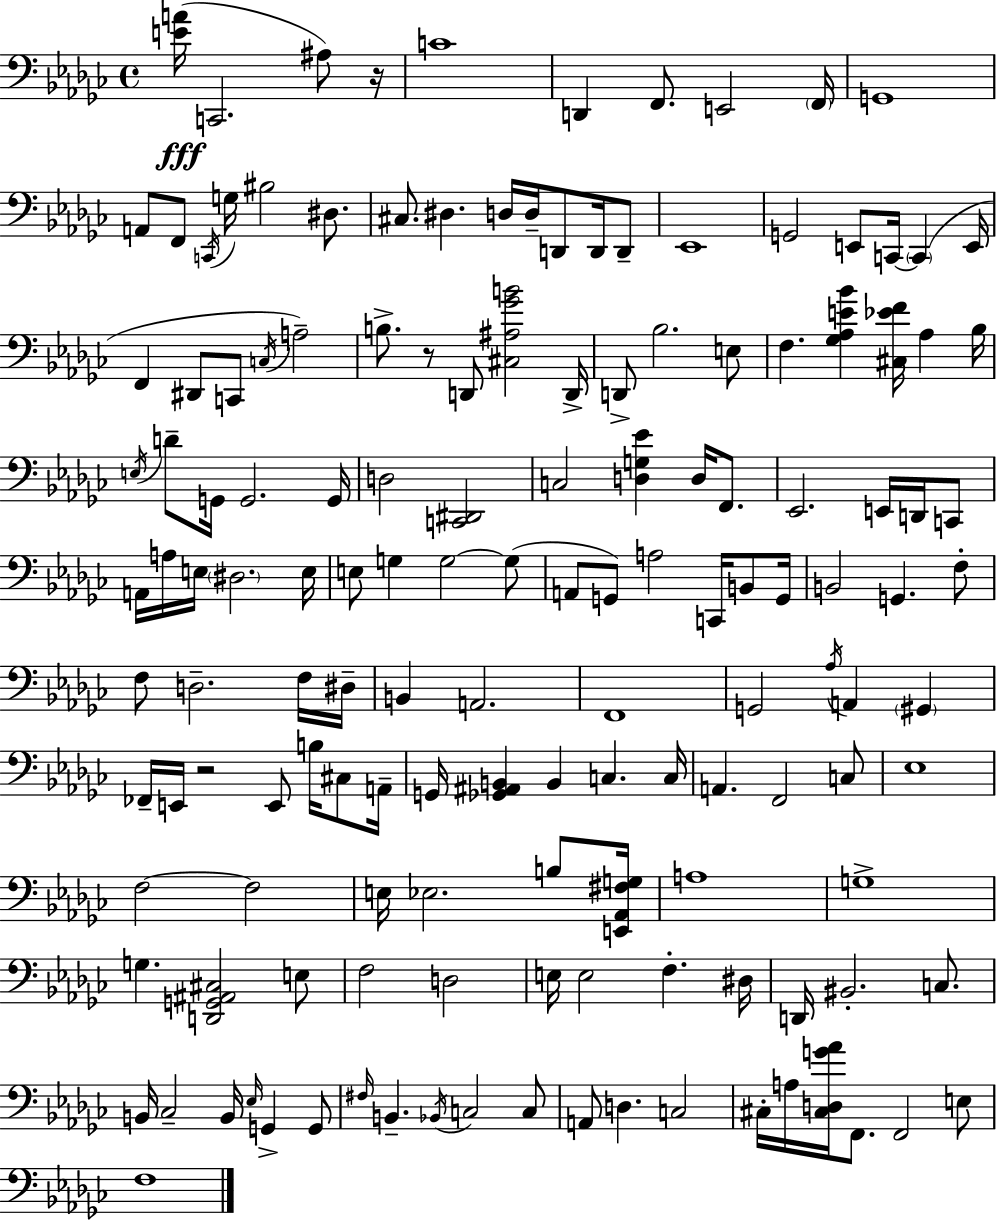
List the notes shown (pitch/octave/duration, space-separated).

[E4,A4]/s C2/h. A#3/e R/s C4/w D2/q F2/e. E2/h F2/s G2/w A2/e F2/e {C2/s} G3/s B#3/h D#3/e. C#3/e. D#3/q. D3/s D3/s D2/e D2/s D2/e Eb2/w G2/h E2/e C2/s C2/q E2/s F2/q D#2/e C2/e {C3/s} A3/h B3/e. R/e D2/e [C#3,A#3,Gb4,B4]/h D2/s D2/e Bb3/h. E3/e F3/q. [Gb3,Ab3,E4,Bb4]/q [C#3,Eb4,F4]/s Ab3/q Bb3/s {E3/s} D4/e G2/s G2/h. G2/s D3/h [C2,D#2]/h C3/h [D3,G3,Eb4]/q D3/s F2/e. Eb2/h. E2/s D2/s C2/e A2/s A3/s E3/s D#3/h. E3/s E3/e G3/q G3/h G3/e A2/e G2/e A3/h C2/s B2/e G2/s B2/h G2/q. F3/e F3/e D3/h. F3/s D#3/s B2/q A2/h. F2/w G2/h {Ab3/s} A2/q G#2/q Fb2/s E2/s R/h E2/e B3/s C#3/e A2/s G2/s [Gb2,A#2,B2]/q B2/q C3/q. C3/s A2/q. F2/h C3/e Eb3/w F3/h F3/h E3/s Eb3/h. B3/e [E2,Ab2,F#3,G3]/s A3/w G3/w G3/q. [D2,G2,A#2,C#3]/h E3/e F3/h D3/h E3/s E3/h F3/q. D#3/s D2/s B#2/h. C3/e. B2/s Cb3/h B2/s {Eb3/s} G2/q G2/e {F#3/s} B2/q. {Bb2/s} C3/h C3/e A2/e D3/q. C3/h C#3/s A3/s [C#3,D3,G4,Ab4]/s F2/e. F2/h E3/e F3/w